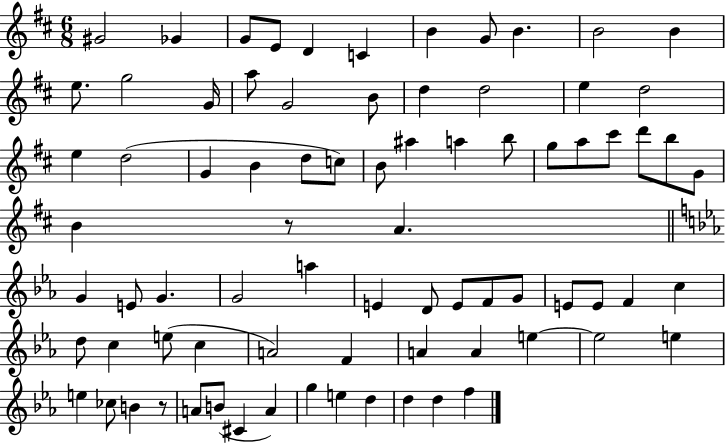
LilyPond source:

{
  \clef treble
  \numericTimeSignature
  \time 6/8
  \key d \major
  gis'2 ges'4 | g'8 e'8 d'4 c'4 | b'4 g'8 b'4. | b'2 b'4 | \break e''8. g''2 g'16 | a''8 g'2 b'8 | d''4 d''2 | e''4 d''2 | \break e''4 d''2( | g'4 b'4 d''8 c''8) | b'8 ais''4 a''4 b''8 | g''8 a''8 cis'''8 d'''8 b''8 g'8 | \break b'4 r8 a'4. | \bar "||" \break \key c \minor g'4 e'8 g'4. | g'2 a''4 | e'4 d'8 e'8 f'8 g'8 | e'8 e'8 f'4 c''4 | \break d''8 c''4 e''8( c''4 | a'2) f'4 | a'4 a'4 e''4~ | e''2 e''4 | \break e''4 ces''8 b'4 r8 | a'8 b'8( cis'4 a'4) | g''4 e''4 d''4 | d''4 d''4 f''4 | \break \bar "|."
}